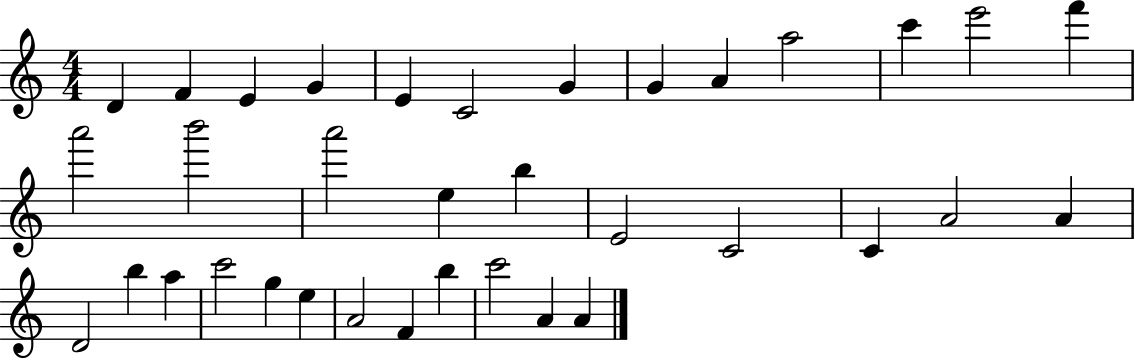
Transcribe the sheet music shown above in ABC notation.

X:1
T:
M:4/4
L:1/8
K:C
D2 F2 E2 G2 | E2 C4 G2 | G2 A2 a4 | c'2 e'4 f'2 |
a'4 b'4 | a'4 e2 b2 | E4 C4 | C2 A4 A2 |
D4 b2 a2 | c'4 g2 e2 | A4 F2 b2 | c'4 A2 A2 |]